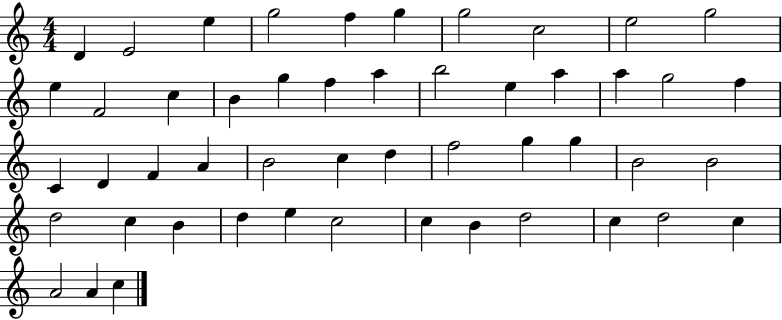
D4/q E4/h E5/q G5/h F5/q G5/q G5/h C5/h E5/h G5/h E5/q F4/h C5/q B4/q G5/q F5/q A5/q B5/h E5/q A5/q A5/q G5/h F5/q C4/q D4/q F4/q A4/q B4/h C5/q D5/q F5/h G5/q G5/q B4/h B4/h D5/h C5/q B4/q D5/q E5/q C5/h C5/q B4/q D5/h C5/q D5/h C5/q A4/h A4/q C5/q